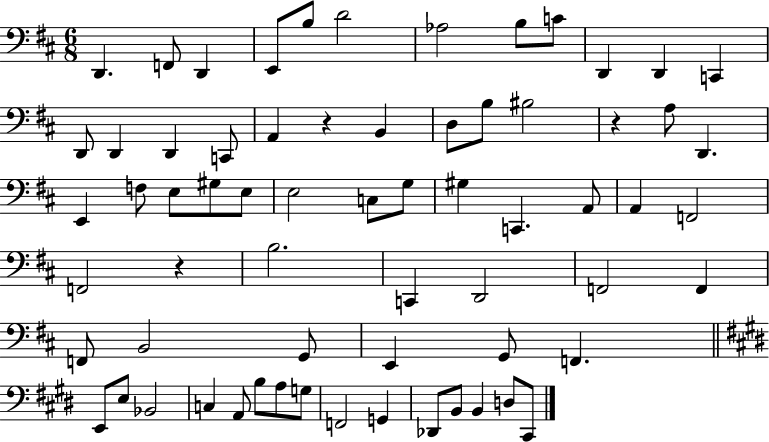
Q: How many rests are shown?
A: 3